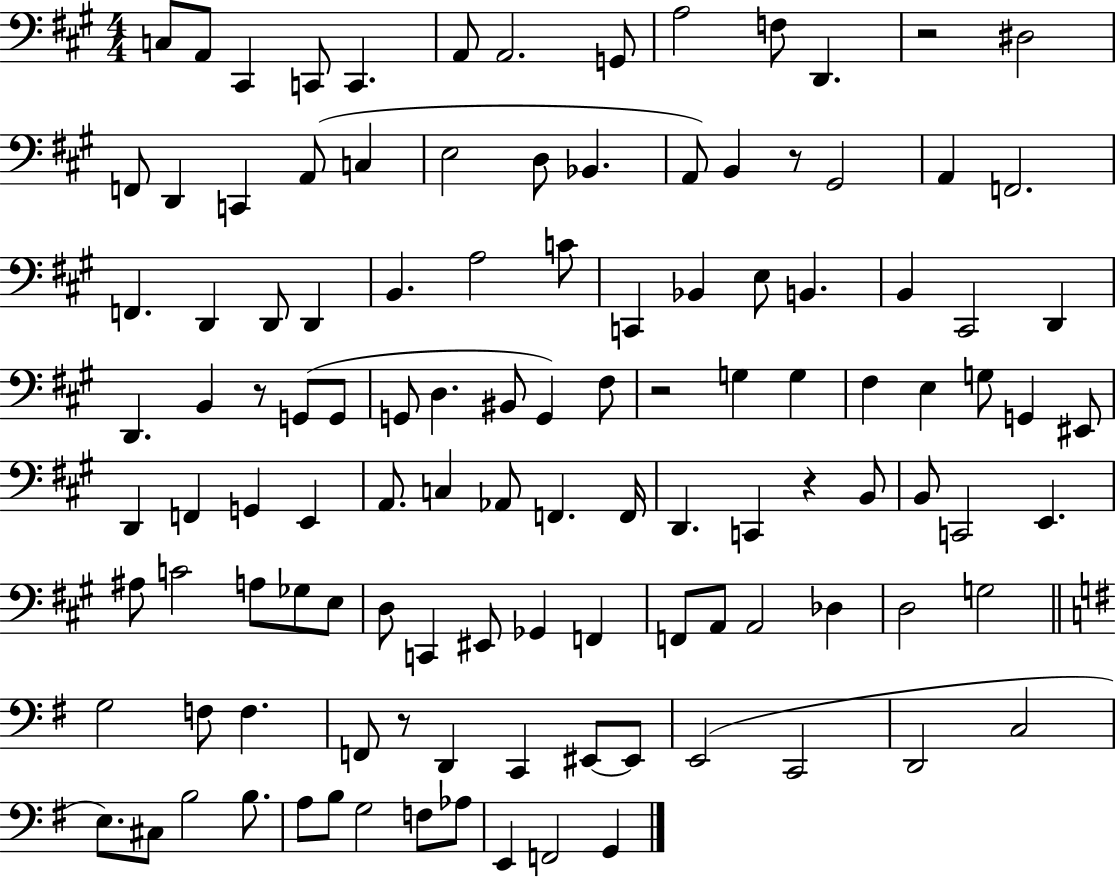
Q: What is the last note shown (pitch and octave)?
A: G2